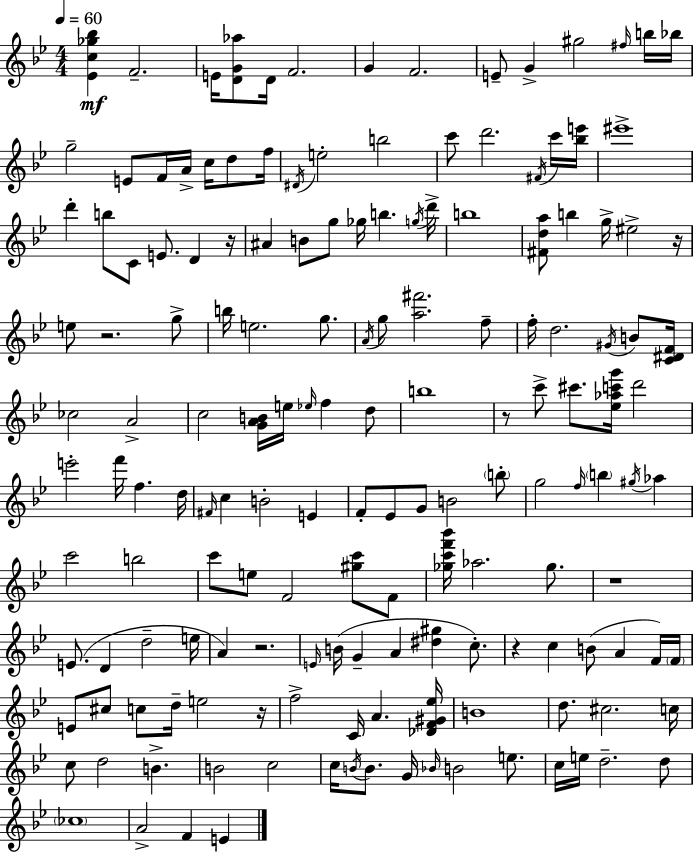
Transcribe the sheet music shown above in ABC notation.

X:1
T:
M:4/4
L:1/8
Q:1/4=60
K:Bb
!mf![Ec_gb]2 !tenuto!F6 | =E/2 [DG_a] D/2 F6 | G2 F6 | !tenuto!=E !accent!G2 ^g4 {^f/2} =b/2 _b/2 |
!tenuto!g4 =E F/2 !accent!A/2 c/2 d f/2 | {/^D/2} .=e4 =b4 | c' d'6 {/^F/2} c'/2 [b=e']/2 | !accent!^e'8 |
.d'2 =b C =E3/2 D2 z/2 | ^A2 =B g _g/2 =b3 {/=g/2} !accent!d'/2 | =b8 | [^Fda] =b2 !accent!g/2 !accent!^e4 z/2 |
=e z6 !accent!g | =b/2 =e6 g3/2 | {/A/2} g [a^f']6 !tenuto!=f | .f/2 d6 {/^G/2} =B [C^DF]/2 |
_c4 !accent!A4 | c4 [GA=B]/2 =e/2 {_e/2} f2 d | =b8 | z !accent!c' ^c'3/2 [e_a=c'g']/2 d'4 |
.=e'4 f'/2 f3 d/2 | {^F/2} c2 .=B4 =E2 | .F E G =B4 .=b | g4 {f/2} =b2 {/^g/2} _a2 |
c'4 =b4 | c' =e F4 [^gc'] F | [_gc'f'b']/2 _a6 _g3/2 | z8 |
(=E3/2 D2 !tenuto!d4 =e/2 | A2) z6 | {=E/2} (=B/2 !tenuto!G2 A2 [^d^g]2 .c3/2) | z2 c2 (=B A2 F/2) F/2 |
=E ^c =c !tenuto!d/2 =e4 z/2 | !accent!f4 C/2 A3 [_DF^Ge]/2 | =B8 | d3/2 ^c6 =c/2 |
c d4 !accent!=B3 | =B4 c4 | c/2 {/=B/2} =B3/2 G/2 {_B/2} =B4 =e3/2 | c/2 =e/2 !tenuto!d6 d |
_c8 | !accent!A4 F2 =E2 |]